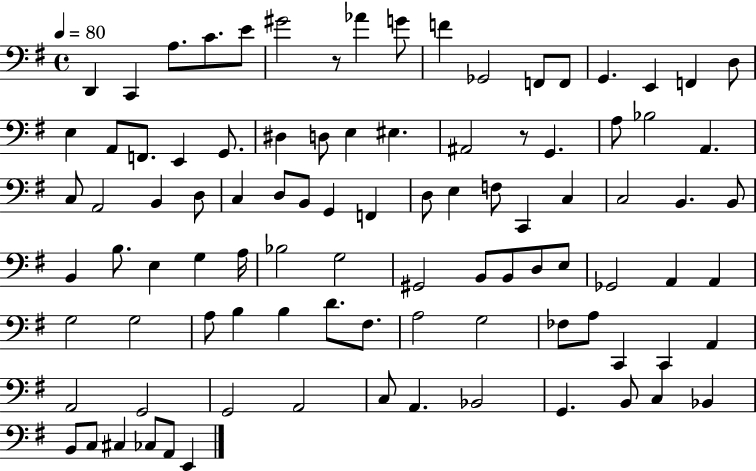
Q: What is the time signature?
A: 4/4